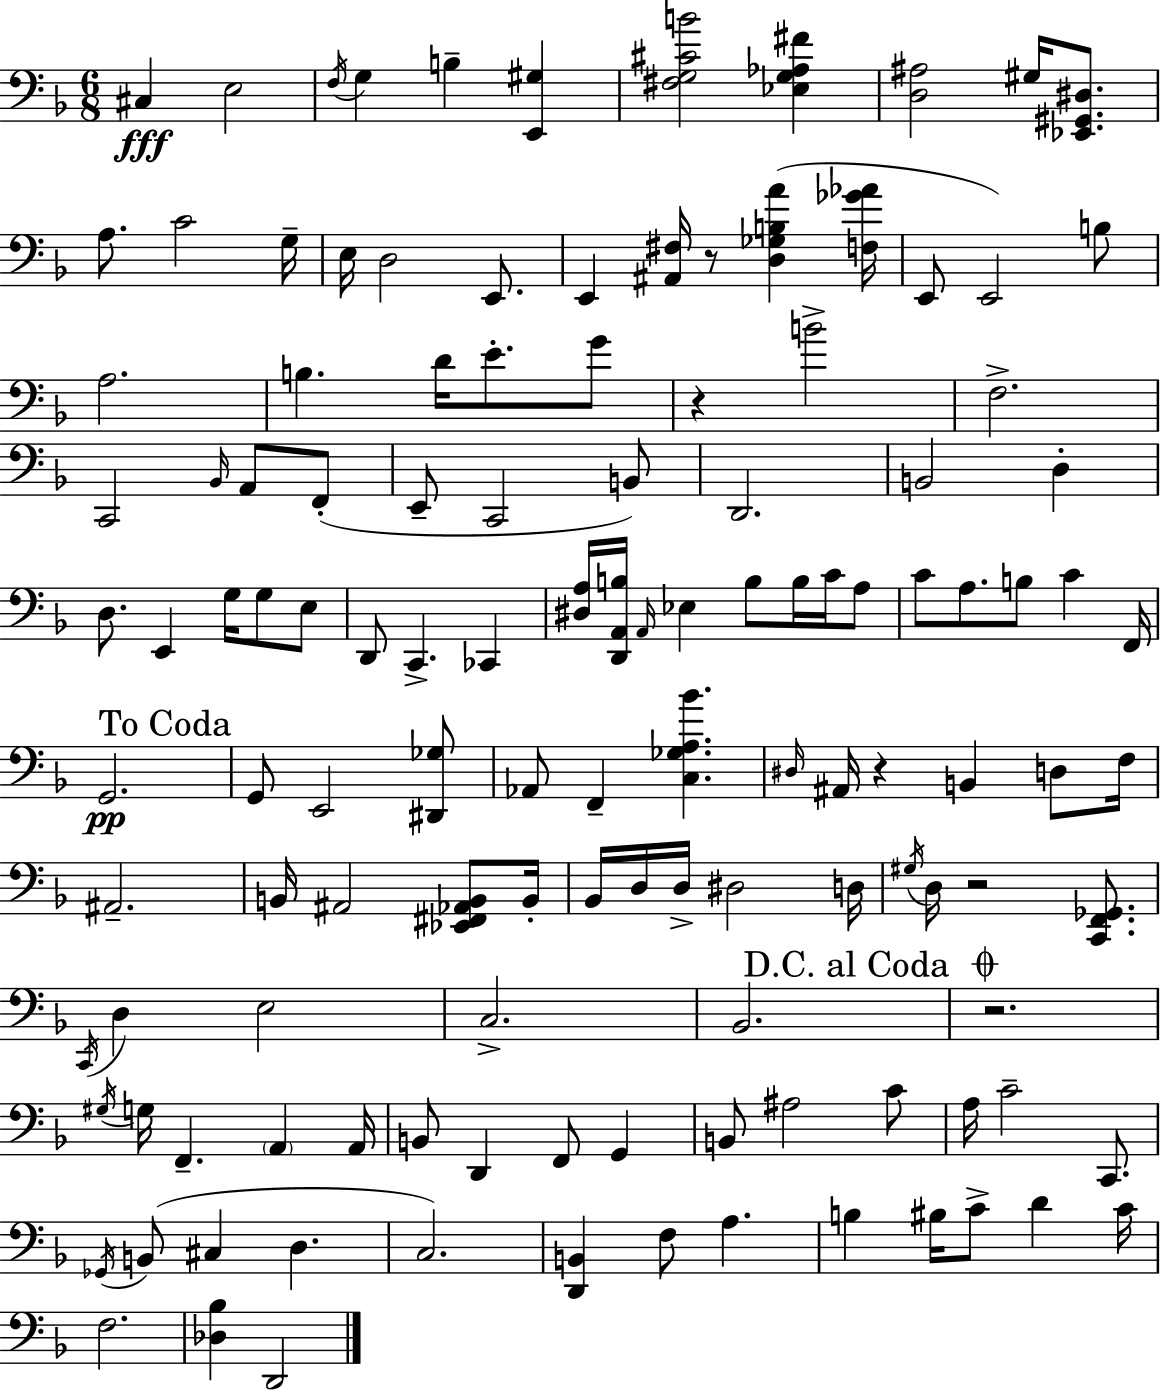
{
  \clef bass
  \numericTimeSignature
  \time 6/8
  \key f \major
  cis4\fff e2 | \acciaccatura { f16 } g4 b4-- <e, gis>4 | <fis g cis' b'>2 <ees g aes fis'>4 | <d ais>2 gis16 <ees, gis, dis>8. | \break a8. c'2 g16-- | e16 d2 e,8. | e,4 <ais, fis>16 r8 <d ges b a'>4( <f ges' aes'>16 | e,8 e,2) b8 | \break a2. | b4. d'16 e'8.-. g'8 | r4 b'2-> | f2.-> | \break c,2 \grace { bes,16 } a,8 f,8-.( | e,8-- c,2 b,8) | d,2. | b,2 d4-. | \break d8. e,4 g16 g8 e8 | d,8 c,4.-> ces,4 | <dis a>16 <d, a, b>16 \grace { a,16 } ees4 b8 b16 c'16 a8 | c'8 a8. b8 c'4 f,16 | \break g,2.\pp | \once \override Score.RehearsalMark.break-visibility = #begin-of-line-invisible \once \override Score.RehearsalMark.self-alignment-X = #RIGHT \mark "To Coda" g,8 e,2 <dis, ges>8 | aes,8 f,4-- <c ges a bes'>4. | \grace { dis16 } ais,16 r4 b,4 d8 f16 | \break ais,2.-- | b,16 ais,2 <ees, fis, aes, b,>8 b,16-. | bes,16 d16 d16-> dis2 d16 | \acciaccatura { gis16 } d16 r2 <c, f, ges,>8. | \break \acciaccatura { c,16 } d4 e2 | c2.-> | bes,2. | \once \override Score.RehearsalMark.break-visibility = #begin-of-line-invisible \once \override Score.RehearsalMark.self-alignment-X = #RIGHT \mark "D.C. al Coda" <>^\markup { \musicglyph "scripts.coda" } r2. | \break \acciaccatura { gis16 } g16 f,4.-- \parenthesize a,4 a,16 | b,8 d,4 f,8 g,4 | b,8 ais2 c'8 | a16 c'2-- c,8. | \break \acciaccatura { ges,16 }( b,8 cis4 d4. | c2.) | <d, b,>4 f8 a4. | b4 bis16 c'8-> d'4 c'16 | \break f2. | <des bes>4 d,2 | \bar "|."
}